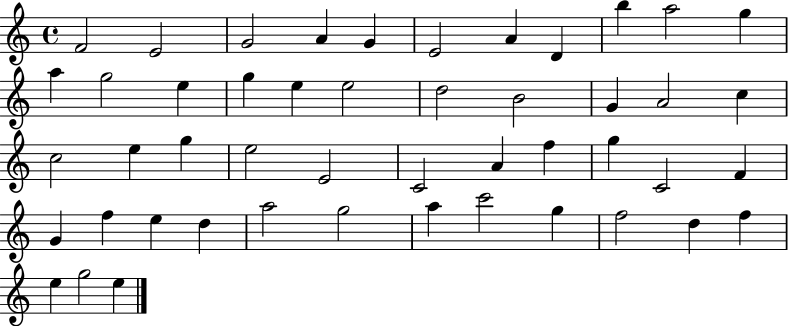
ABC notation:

X:1
T:
M:C
L:1/8
K:C
F4 E4 | G4 A2 G2 | E4 A2 D2 | b2 a4 g2 |
a2 g4 e2 | g2 e2 e4 | d4 B4 | G2 A4 c2 |
c4 e2 g2 | e4 E4 | C4 A2 f2 | g2 C4 F2 |
G2 f2 e2 d2 | a4 g4 | a2 c'4 g2 | f4 d2 f2 |
e2 g4 e2 |]